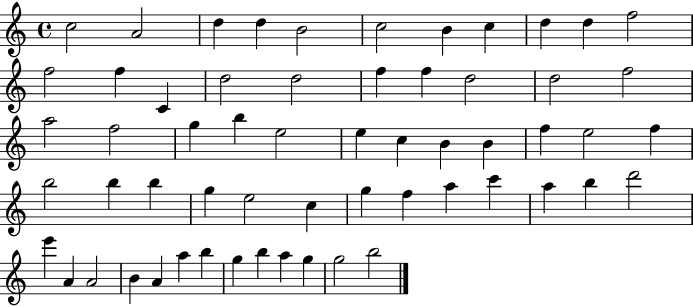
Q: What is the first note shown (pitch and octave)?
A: C5